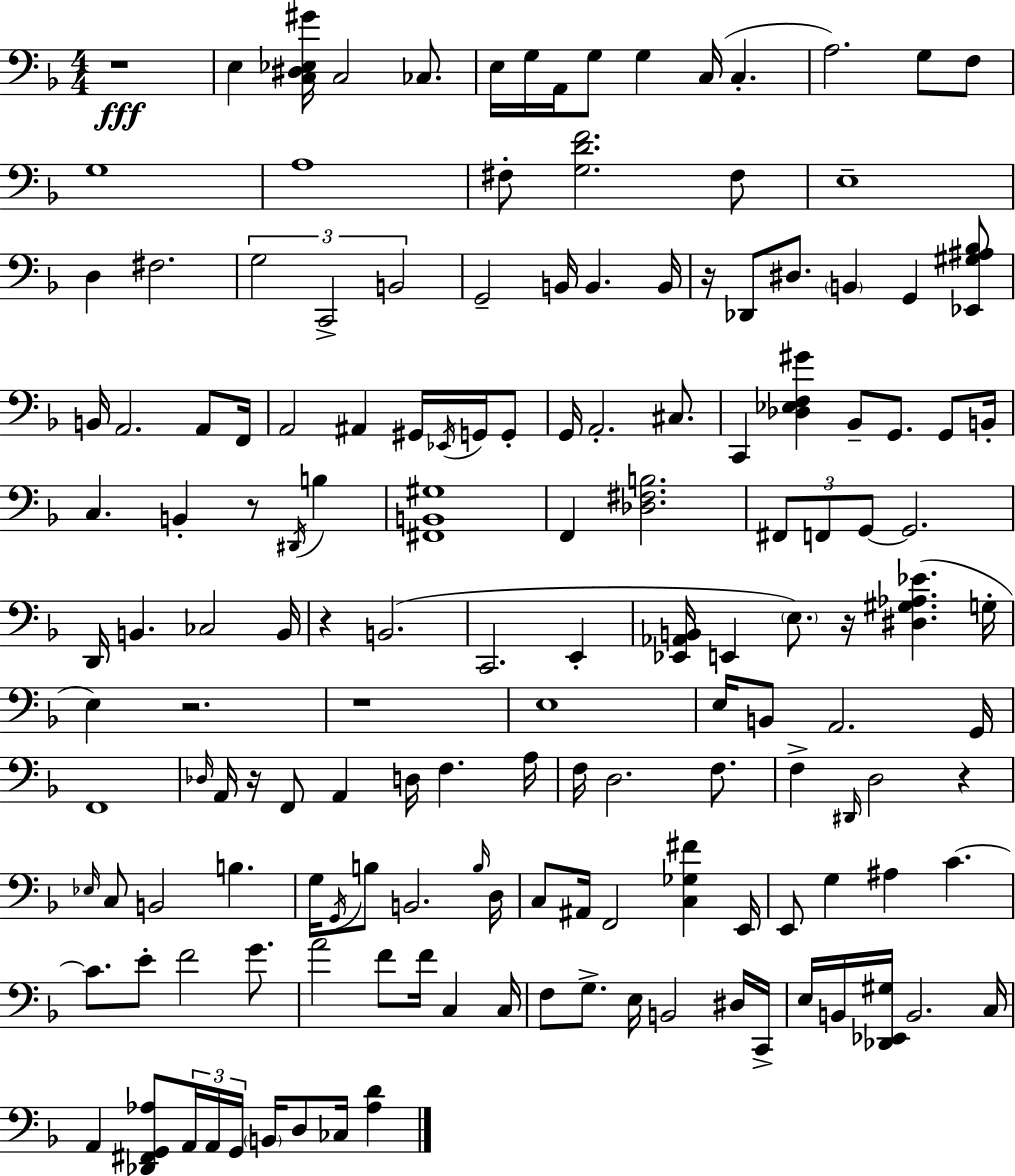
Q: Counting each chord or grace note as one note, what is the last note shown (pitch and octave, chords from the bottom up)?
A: [Ab3,D4]